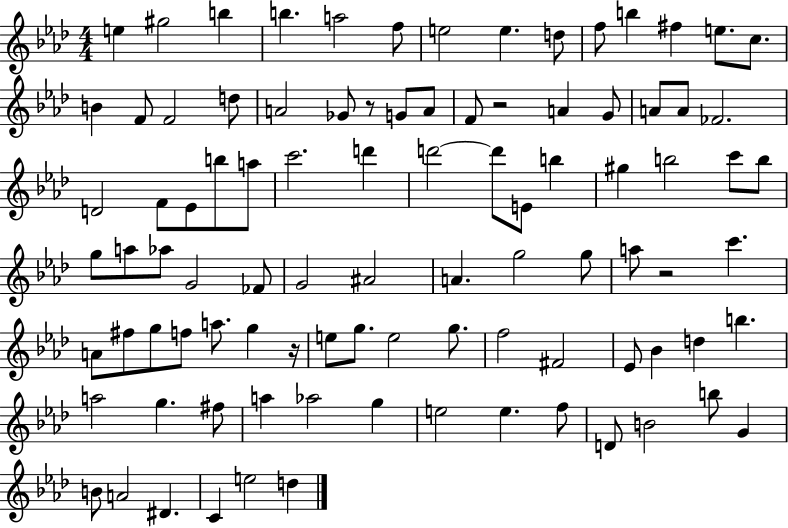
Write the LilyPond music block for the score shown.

{
  \clef treble
  \numericTimeSignature
  \time 4/4
  \key aes \major
  e''4 gis''2 b''4 | b''4. a''2 f''8 | e''2 e''4. d''8 | f''8 b''4 fis''4 e''8. c''8. | \break b'4 f'8 f'2 d''8 | a'2 ges'8 r8 g'8 a'8 | f'8 r2 a'4 g'8 | a'8 a'8 fes'2. | \break d'2 f'8 ees'8 b''8 a''8 | c'''2. d'''4 | d'''2~ d'''8 e'8 b''4 | gis''4 b''2 c'''8 b''8 | \break g''8 a''8 aes''8 g'2 fes'8 | g'2 ais'2 | a'4. g''2 g''8 | a''8 r2 c'''4. | \break a'8 fis''8 g''8 f''8 a''8. g''4 r16 | e''8 g''8. e''2 g''8. | f''2 fis'2 | ees'8 bes'4 d''4 b''4. | \break a''2 g''4. fis''8 | a''4 aes''2 g''4 | e''2 e''4. f''8 | d'8 b'2 b''8 g'4 | \break b'8 a'2 dis'4. | c'4 e''2 d''4 | \bar "|."
}